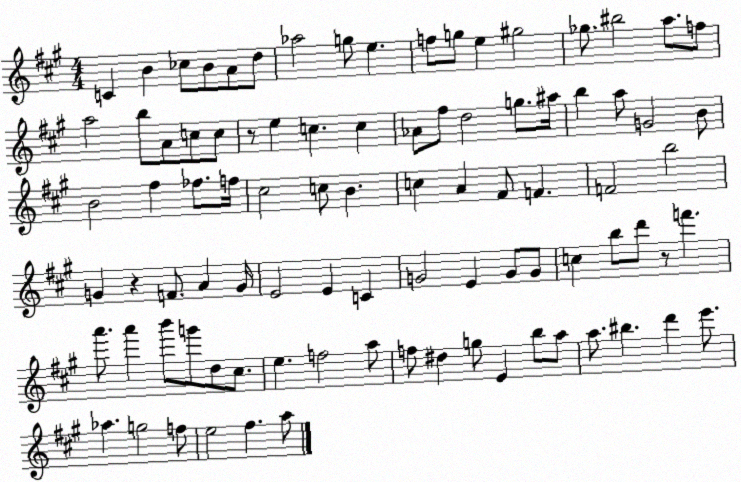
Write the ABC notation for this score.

X:1
T:
M:4/4
L:1/8
K:A
=C2 B2 _c B A d | _a4 =g e3 | =f =g e2 ^g4 | _g3/2 ^b4 a3/2 =f |
a4 b A =c =c | z e2 =c3 =c2 | _A f d4 =g3/2 ^a/2 | b2 a =G4 B |
B4 f2 _f3/2 =f/2 | c4 =c B3 | =c2 A2 F =F3 | =F4 b4 |
=G2 z2 =F3/2 A2 =G/2 | E4 E2 =C2 | =G4 E2 =G =G | =c2 b d' z =f'3 |
a'3/2 a'2 b' =g' d c3/2 | e3 =f4 a | =f ^d2 =g E2 b a | a3/2 ^b3 d'2 e'3/2 |
_a3 =g4 =f | e4 f3 a |]